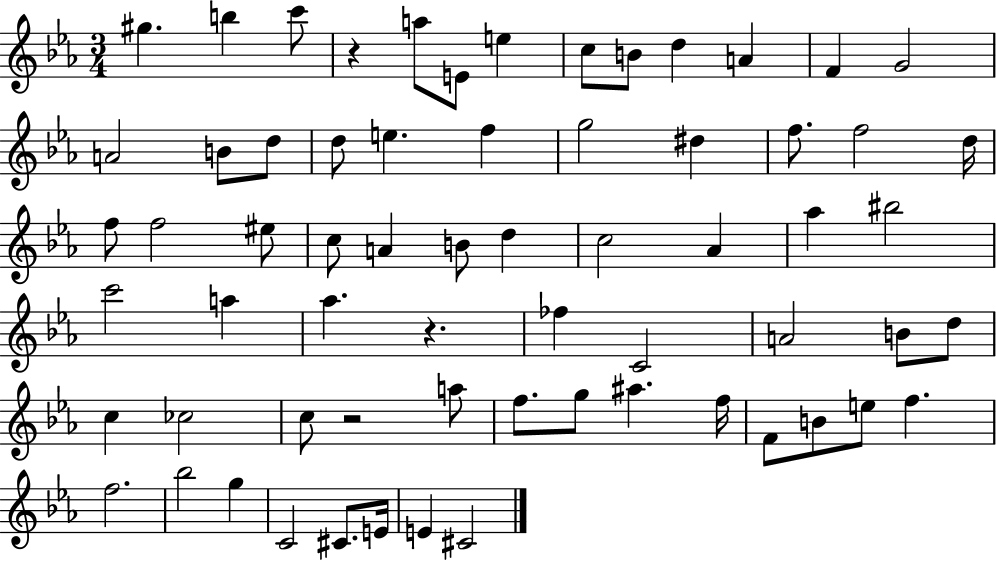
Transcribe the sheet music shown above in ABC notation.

X:1
T:
M:3/4
L:1/8
K:Eb
^g3 =b2 c' | z2 =a =E =e2 | c =B d2 =A2 | F2 G4 |
=A4 =B d | d =e3 f2 | g4 ^d2 | f3/2 f4 d/2 |
f f4 ^e | c =A2 =B d2 | c4 A2 | a2 ^b4 |
c'4 =a2 | a3 z3 | _f2 C4 | =A4 =B d |
c2 _c4 | c z4 =a | f3/2 g ^a3 f/2 | F =B =e f3 |
f6 | b4 g2 | C4 ^C3/2 =E/2 | =E2 ^C4 |]